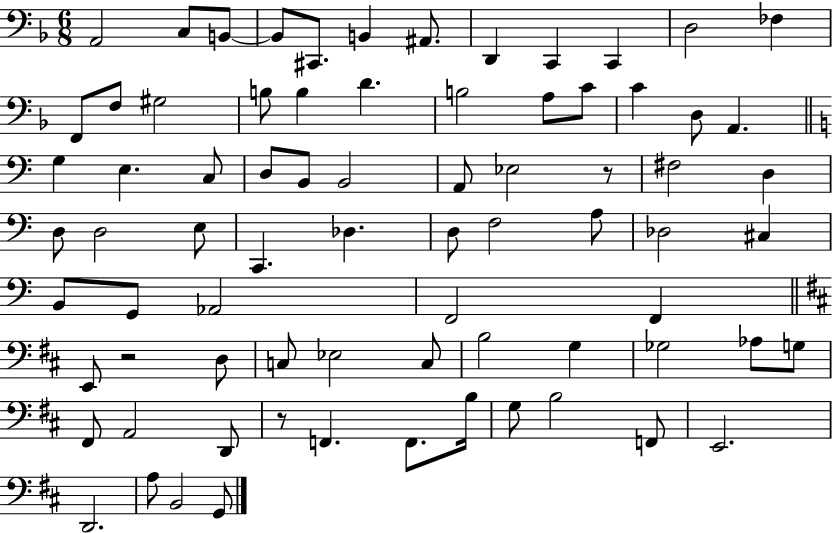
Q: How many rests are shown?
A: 3